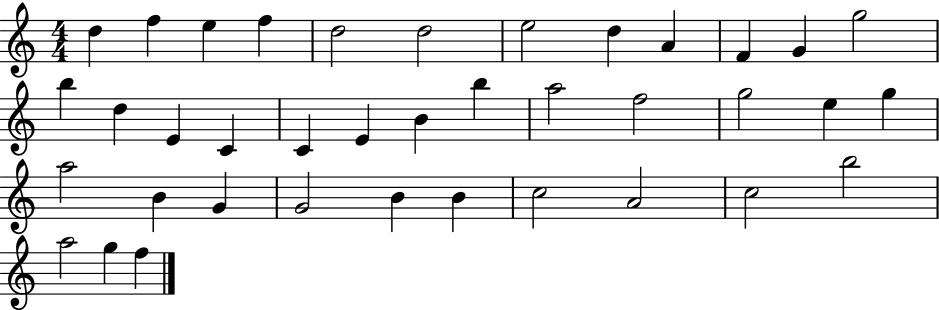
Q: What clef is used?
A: treble